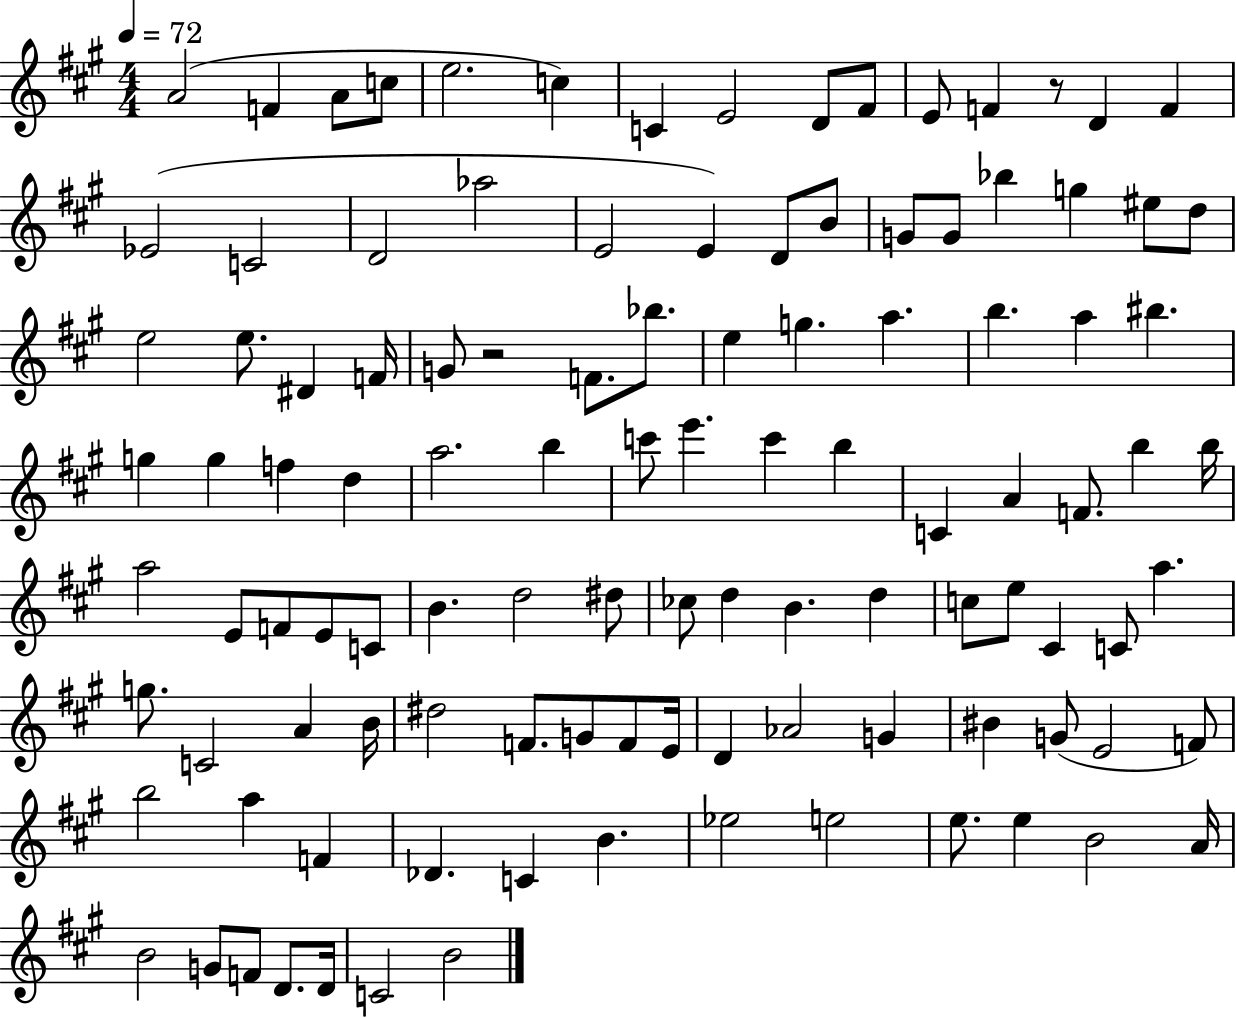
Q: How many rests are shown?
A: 2